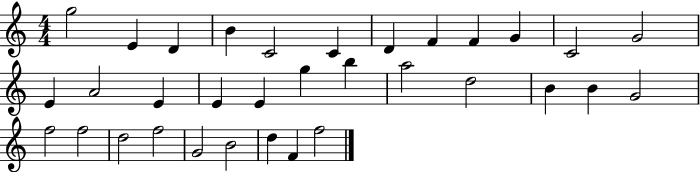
{
  \clef treble
  \numericTimeSignature
  \time 4/4
  \key c \major
  g''2 e'4 d'4 | b'4 c'2 c'4 | d'4 f'4 f'4 g'4 | c'2 g'2 | \break e'4 a'2 e'4 | e'4 e'4 g''4 b''4 | a''2 d''2 | b'4 b'4 g'2 | \break f''2 f''2 | d''2 f''2 | g'2 b'2 | d''4 f'4 f''2 | \break \bar "|."
}